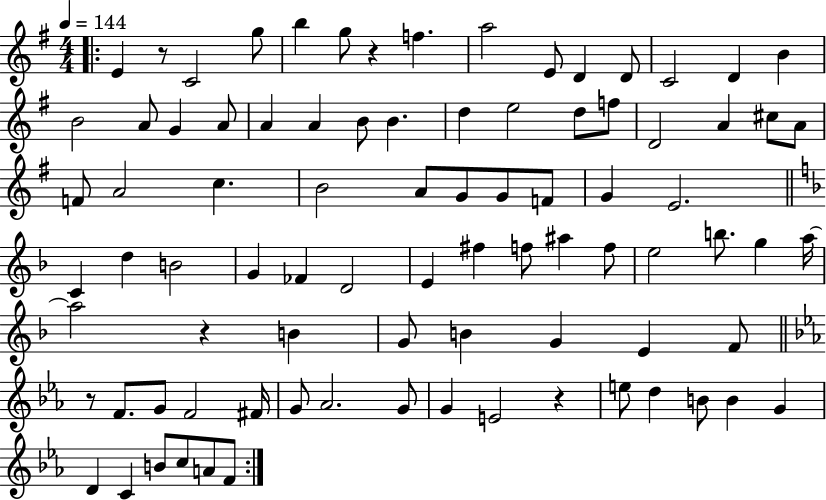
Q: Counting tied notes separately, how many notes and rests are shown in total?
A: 86